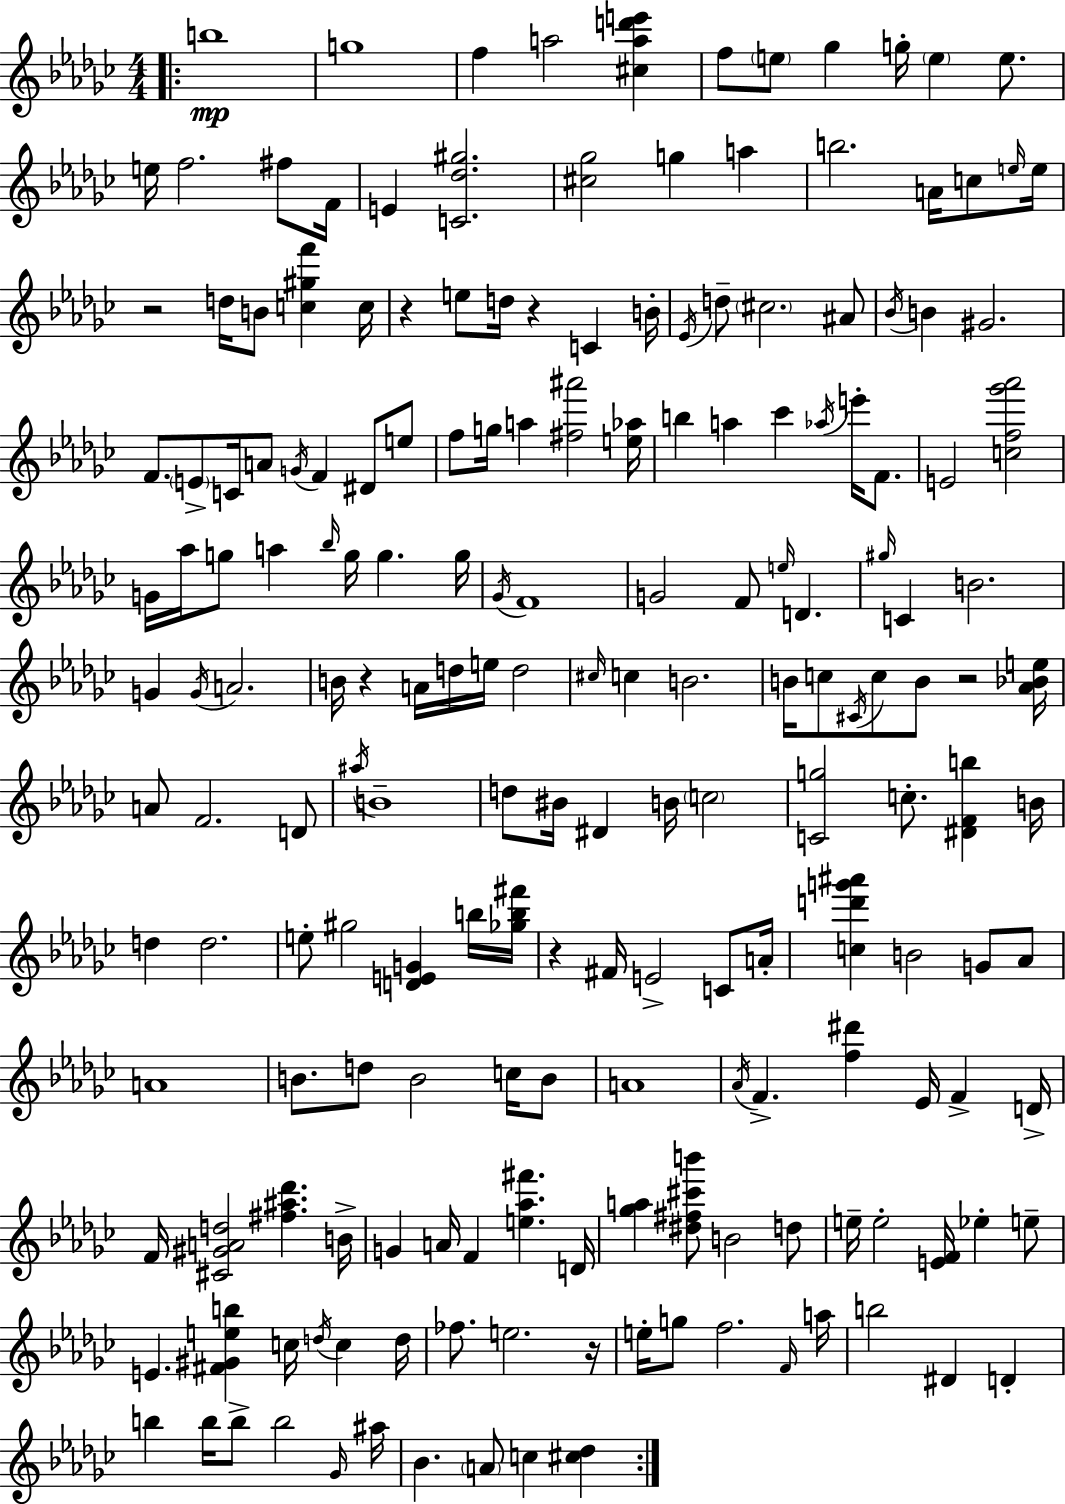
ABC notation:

X:1
T:
M:4/4
L:1/8
K:Ebm
|: !mp!=b8 | =g8 | f2 =a4 [^c=a=d'=e']2 | f =e g2 .=g/2 =e2 =e3/2 |
=e/2 f6 ^f =F/2 | =E2 [=Cd^g]6 | [^cg]4 =g2 =a2 | =b6 =A/2 =c {=e/2} =e/2 |
z4 =d/2 =B [=c^gf']2 =c/2 | z2 =e =d/2 z2 =C2 .=B/2 | {/E/2} !tenuto!=d ^c6 ^A | {/B/2} =B2 ^G6 |
F3/2 !accent!=E =C/2 =A {/=G/2} F2 ^D =e | f =g/2 =a2 [^f^a']4 [=e_a]/2 | =b2 =a2 c'2 {/_a/2} .=e'/2 F3/2 | =E4 [=cfg'a']4 |
=G/2 a/2 =g =a2 {b/2} =g/2 =g3 =g/2 | {/G/2} F8 | =G4 F {=e/2} =D3 | {^g/2} =C2 =B6 |
=G2 {/=G/2} =A6 | =B/2 z2 =A/2 =d/2 =e/2 =d4 | {^c/2} =c2 =B6 | =B/2 =c {/^C/2} =c =B z4 [A_B=e]/2 |
=A F6 =D | {/^a/2} !tenuto!=B8 | =d ^B/2 ^D2 =B/2 =c4 | [=C=g]4 .=c3/2 [^DF=b]2 =B/2 |
=d2 =d6 | .=e ^g4 [=D=E=G]2 =b/2 [_g=b^f']/2 | z2 ^F/2 !accent!=E4 =C .=A/2 | [=c=d'=g'^a']2 =B4 =G _A |
=A8 | =B3/2 =d =B4 =c/2 =B | =A8 | {/A/2} !accent!F3 [f^d']2 E/2 !accent!F2 !accent!=D/2 |
F/2 [^C^G=A=d]4 [^f^a_d']3 !accent!=B/2 | =G2 =A/2 F2 [=e_a^f']3 =D/2 | [g=a]2 [^d^f^c'=b'] =B4 =d | !tenuto!=e/2 .=e4 [=EF]/2 ._e2 !tenuto!=e |
=E3 [^F^G=e=b]2 =c/2 {/=d/2} =c2 =d/2 | _f3/2 =e6 z/2 | .=e/2 =g f6 {F/2} =a/2 | =b4 ^D2 .=D2 |
=b2 =b/2 !accent!=b =b4 {G/2} ^a/2 | B3 =A =c2 [^cd]2 :|